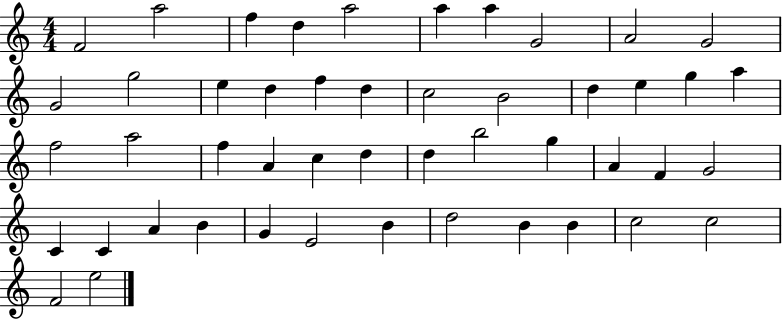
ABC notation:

X:1
T:
M:4/4
L:1/8
K:C
F4 a4 | f2 d2 a4 | a2 a2 G4 | A4 G4 |
G4 g4 | e2 d2 f2 d2 | c4 B4 | d2 e2 g2 a2 |
f4 a4 | f2 A2 c2 d2 | d2 b4 g2 | A2 F2 G4 |
C2 C2 A2 B2 | G2 E4 B2 | d4 B2 B2 | c4 c4 |
F4 e4 |]